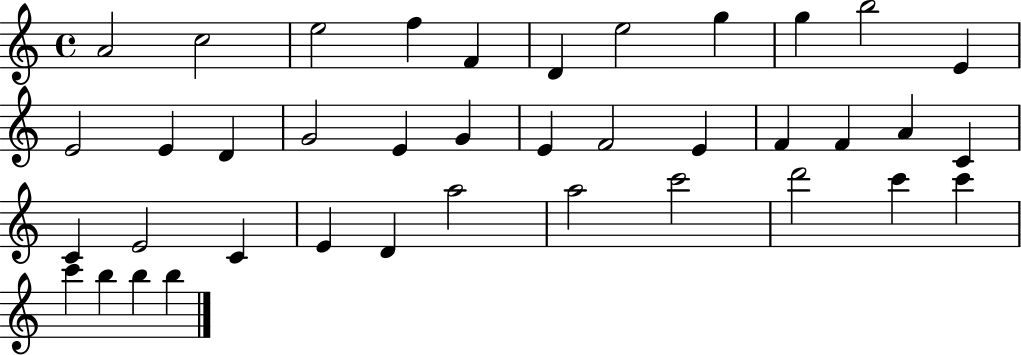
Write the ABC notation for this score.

X:1
T:
M:C
L:1/8
K:C
A4 c4 | e4 f2 F2 | D2 e4 g2 | g2 b4 E2 |
E4 E2 D2 | G4 E2 G2 | E2 F4 E2 | F2 F2 A2 C2 |
C2 E4 C2 | E2 D2 a4 | a4 c'4 | d'4 c'2 c'2 |
c'2 b2 b2 b2 |]